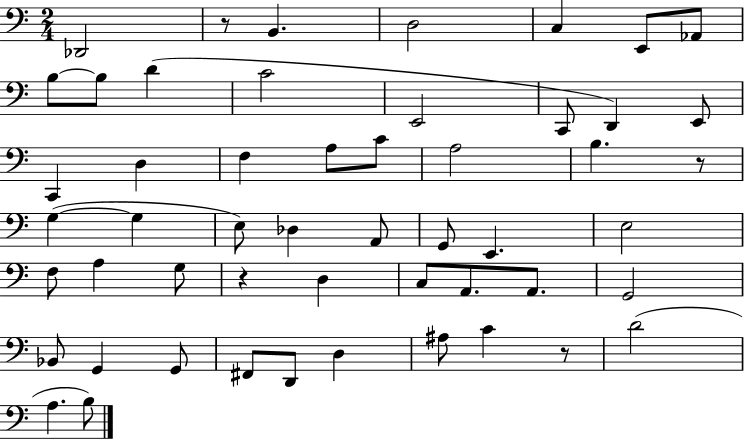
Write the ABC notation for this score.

X:1
T:
M:2/4
L:1/8
K:C clef=bass
_D,,4 | z B,,3 | D,4 | C,2 E,, _A,, |
B,- B, (D2 | C4 | E,,4 | C,, D,,2) E,, |
C,,2 D,2 | F,2 A, C | A,4 | B,3 z |
(G,2- G,2 | E,) _D,2 A,, | G,, E,,3 | E,4 |
F, A,2 G, | z2 D,2 | C, A,,3/2 A,,3/2 | G,,4 |
_B,, G,,2 G,, | ^F,, D,, D,2 | ^A, C2 z | (D4 |
A,3 B,) |]